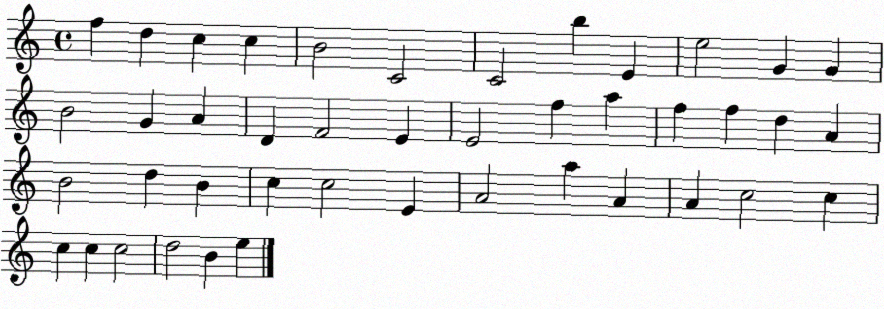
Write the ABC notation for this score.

X:1
T:
M:C
L:1/8
K:C
f2 d2 c2 c2 | B4 C4 | C4 b2 E2 | e4 G2 G2 |
B4 G2 A2 | D2 F4 E2 | E4 f2 a2 | f2 f2 d2 A2 |
B4 d2 B2 | c2 c4 E2 | A4 a2 A2 | A2 c4 c2 |
c2 c2 c4 | d4 B2 e2 |]